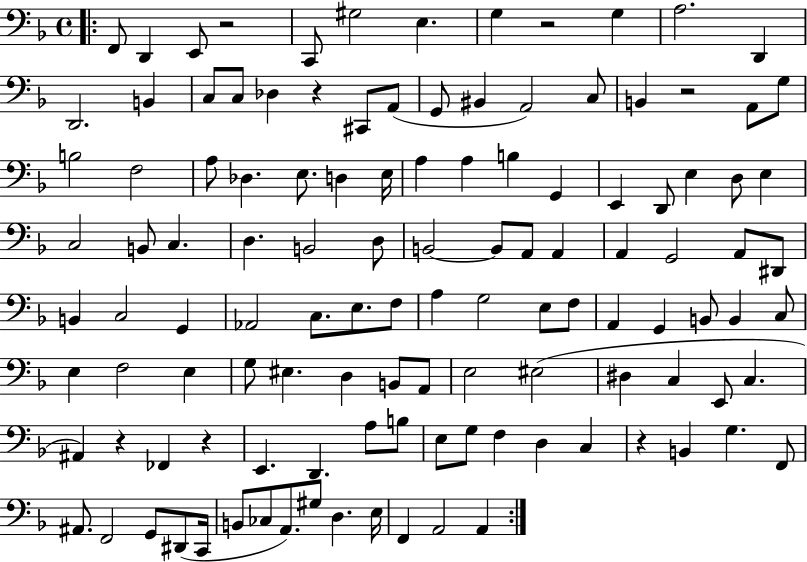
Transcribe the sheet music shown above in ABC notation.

X:1
T:
M:C
L:1/8
K:F clef=bass
|: F,, D,,2 E,, z4 | C,, ^G,4 E,3 | G,2 z4 G,2 | A,6 D,,2 |
D,,6 =B,,2 | C, C, _D,2 z2 ^C,, (A,, | G,, ^B,,2 A,,4) C, | =B,,2 z4 A,, G, |
=B,4 F,4 | A, _D,3 E,3/2 =D,2 E,/2 | A,2 A,2 =B,2 G,,2 | E,,2 D,, E,2 D, E,2 |
C,4 =B,, C,3 | D,3 =B,,4 D, | =B,,4- =B,, A,, A,,2 | A,,2 G,,4 A,, ^D,, |
=B,,2 C,4 G,,2 | _A,,4 C,3/2 E,3/2 F, | A,2 G,4 E, F, | A,,2 G,,2 =B,, =B,,2 C, |
E,2 F,4 E,2 | G, ^E,3 D,2 =B,, A,, | E,4 (^E,4 | ^D,2 C,2 E,, C,3 |
^A,,2) z2 _F,,2 z2 | E,,3 D,,3 A, =B, | E, G, F,2 D,2 C,2 | z2 =B,,2 G,3 F,, |
^A,,3/2 F,,4 G,, (^D,, C,,/2 | =B,, _C, A,,3/2) ^G, D,3 E,/2 | F,,2 A,,4 A,,2 :|